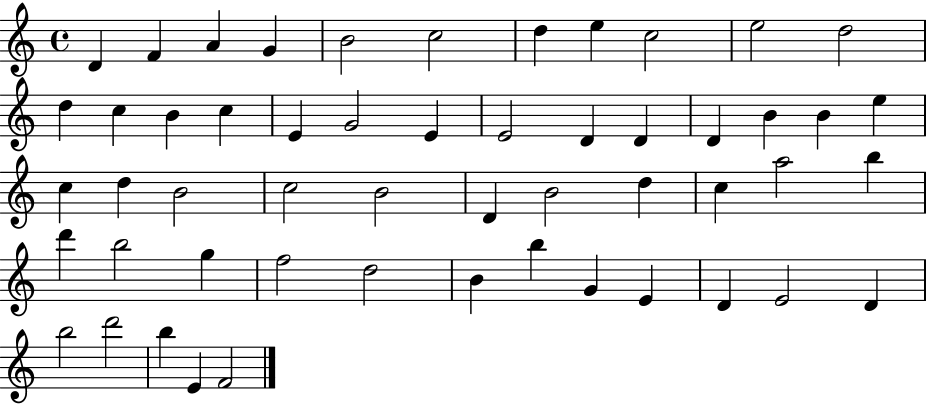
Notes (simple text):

D4/q F4/q A4/q G4/q B4/h C5/h D5/q E5/q C5/h E5/h D5/h D5/q C5/q B4/q C5/q E4/q G4/h E4/q E4/h D4/q D4/q D4/q B4/q B4/q E5/q C5/q D5/q B4/h C5/h B4/h D4/q B4/h D5/q C5/q A5/h B5/q D6/q B5/h G5/q F5/h D5/h B4/q B5/q G4/q E4/q D4/q E4/h D4/q B5/h D6/h B5/q E4/q F4/h